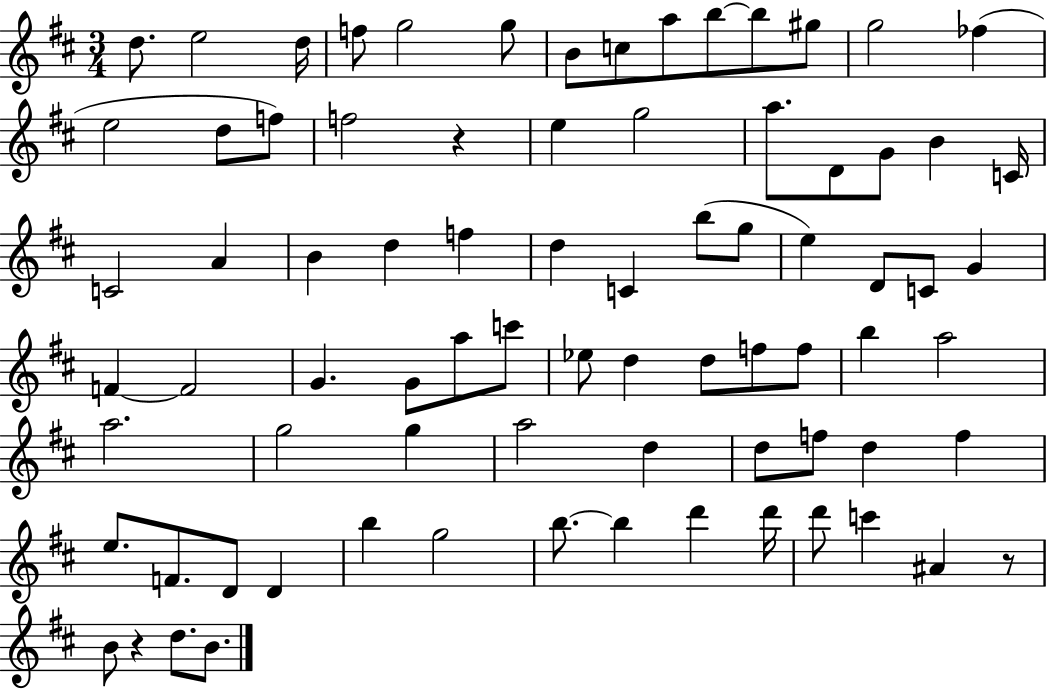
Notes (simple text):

D5/e. E5/h D5/s F5/e G5/h G5/e B4/e C5/e A5/e B5/e B5/e G#5/e G5/h Fb5/q E5/h D5/e F5/e F5/h R/q E5/q G5/h A5/e. D4/e G4/e B4/q C4/s C4/h A4/q B4/q D5/q F5/q D5/q C4/q B5/e G5/e E5/q D4/e C4/e G4/q F4/q F4/h G4/q. G4/e A5/e C6/e Eb5/e D5/q D5/e F5/e F5/e B5/q A5/h A5/h. G5/h G5/q A5/h D5/q D5/e F5/e D5/q F5/q E5/e. F4/e. D4/e D4/q B5/q G5/h B5/e. B5/q D6/q D6/s D6/e C6/q A#4/q R/e B4/e R/q D5/e. B4/e.